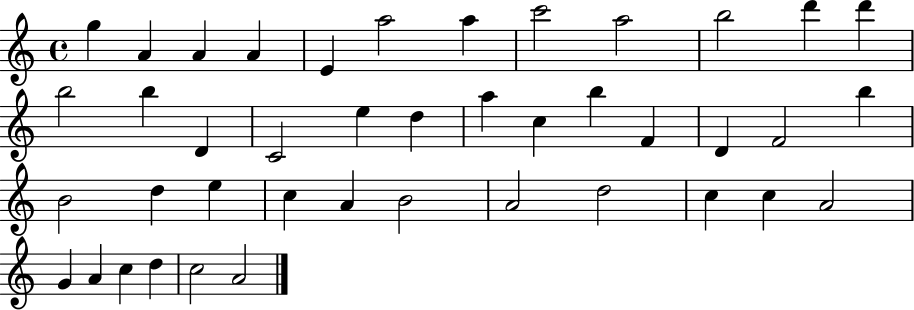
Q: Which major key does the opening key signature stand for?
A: C major